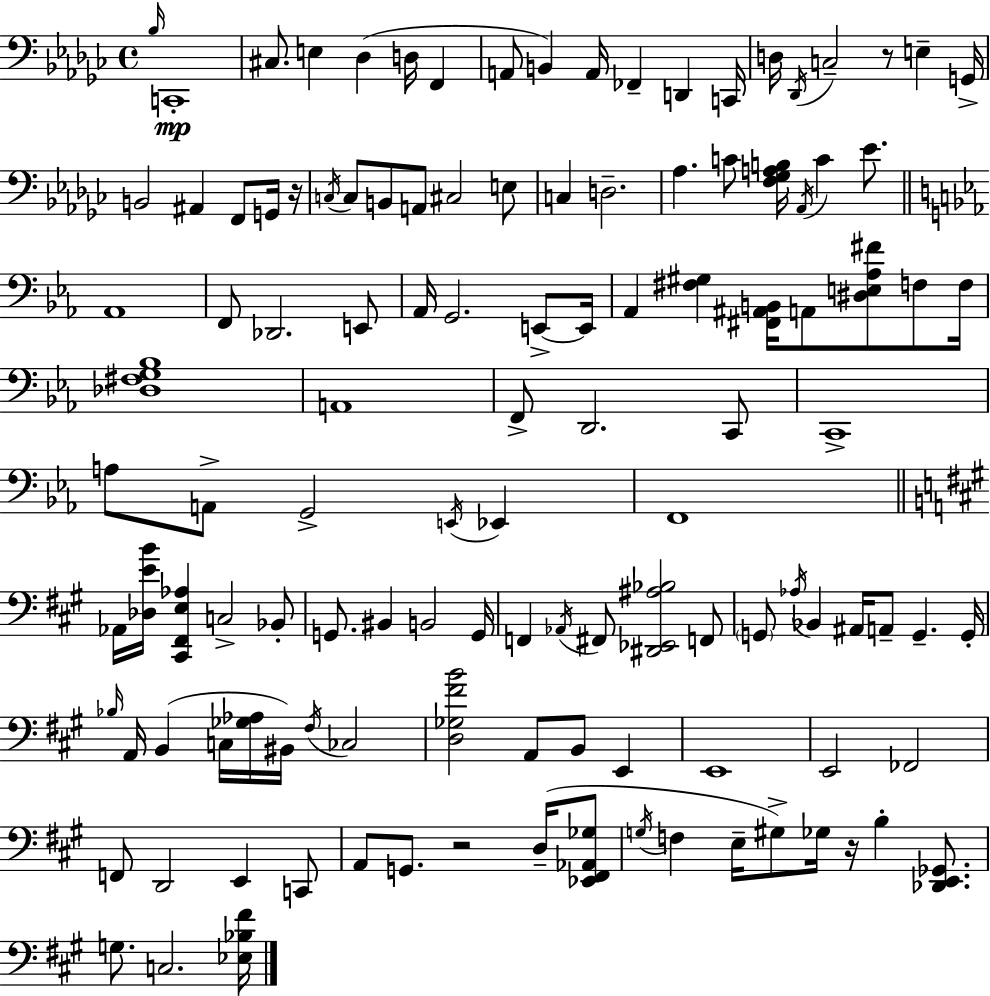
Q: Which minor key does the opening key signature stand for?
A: Eb minor